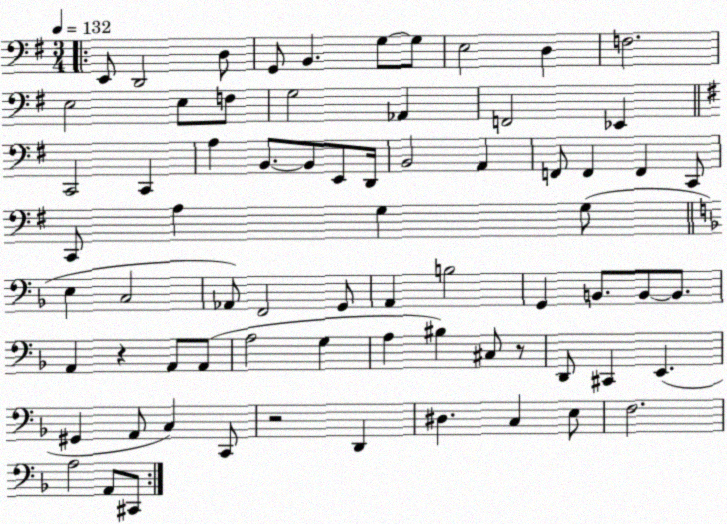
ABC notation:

X:1
T:
M:3/4
L:1/8
Q:1/4=132
K:G clef=bass
|: E,, D,,4 D, | G,, B,,3 G,- G, | E,4 D,2 | =F,6 |
E,4 E, =F, | G,4 _A,,2 | =F,,4 _E,,2 ||
K:Em clef=bass
C,,4 C,,2 | A,2 B,,3/2- B,, E,, D,,/2 | B,,4 A,,2 | =F,, =F,,2 =F,,2 C,, |
C,, A,2 G,2 (G, ||
K:F clef=bass
E,2 C,4 | _A,,) F,,4 G,, | A,,2 =B,4 | G,,2 =B,,3/2 =B,,- =B,,3/2 |
A,,2 z2 A,, (A,, | A,4 G,2 | A,2 ^B,2) ^C, z | D,, ^C,,2 (E,,3 |
^G,,2 A,, C,2) C,, | z4 D,,2 | ^D,3 C,2 E, | F,6 |
A,4 A,, ^C,, :|